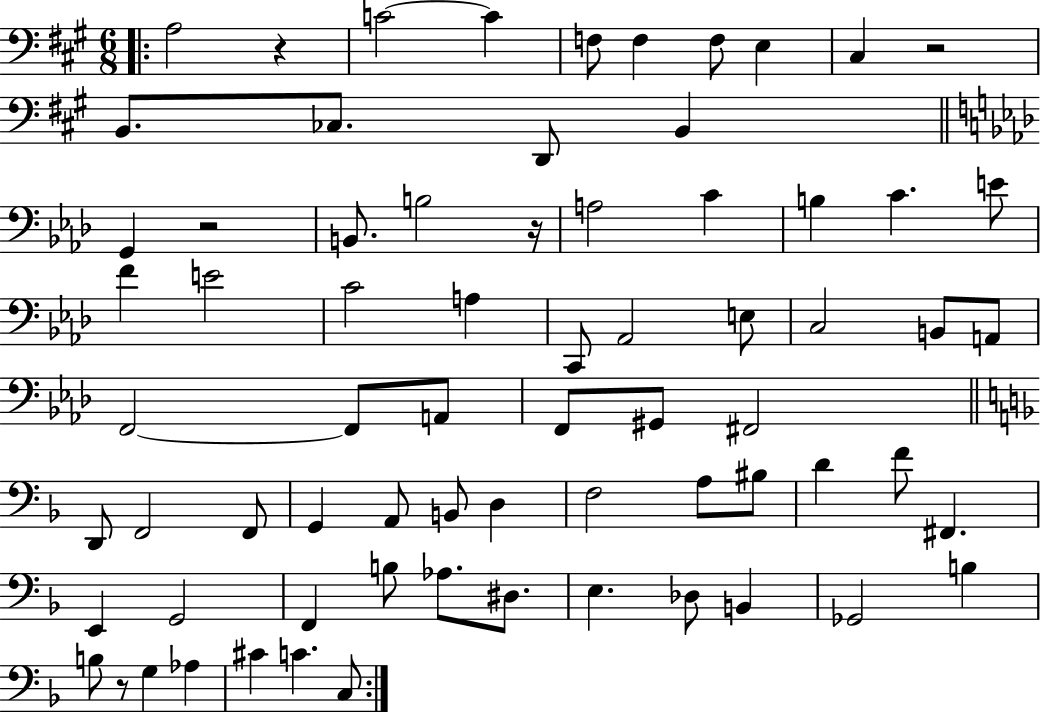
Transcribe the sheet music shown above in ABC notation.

X:1
T:
M:6/8
L:1/8
K:A clef=bass
|: A,4 z2 | =C4- =C2 | =F, =F,2 =F, E,2 | C,2 z4 |
B,,3/2 _C,3/2 D,, B,,2 ||
K:Ab clef=bass
G,,2 z4 | =B,,3/2 =B,4 z/2 | =A,4 C2 | =B,2 C3 =E |
F2 =E4 | C4 =A,2 | C,, A,,4 =E, | C,4 =B,, =A,, |
F,,4- F,, =A,, | F,, ^G,, ^F,,4 ||
K:F clef=bass
D,, F,,4 F,, | G,,2 A,, =B,, D,2 | F,4 A, ^B, | D2 F ^F,,3 |
E,,2 G,,4 | F,,2 =B, _A,3/2 ^D,3/2 | E,3 _D, =B,,2 | _G,,4 =B,2 |
=B, z G,2 _A,2 | ^C2 =C3 =C, :|